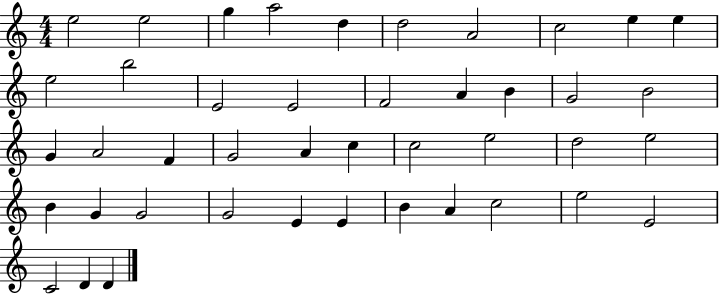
X:1
T:
M:4/4
L:1/8
K:C
e4 e4 | g2 a4 d2 | d4 A4 | c4 e2 e2 |
e4 b4 | E4 E4 | F4 A2 B2 | G4 B4 |
G2 A4 F2 | G4 A2 c2 | c4 e4 | d4 e4 |
B2 G2 G4 | G4 E2 E2 | B2 A2 c4 | e4 E4 |
C4 D2 D2 |]